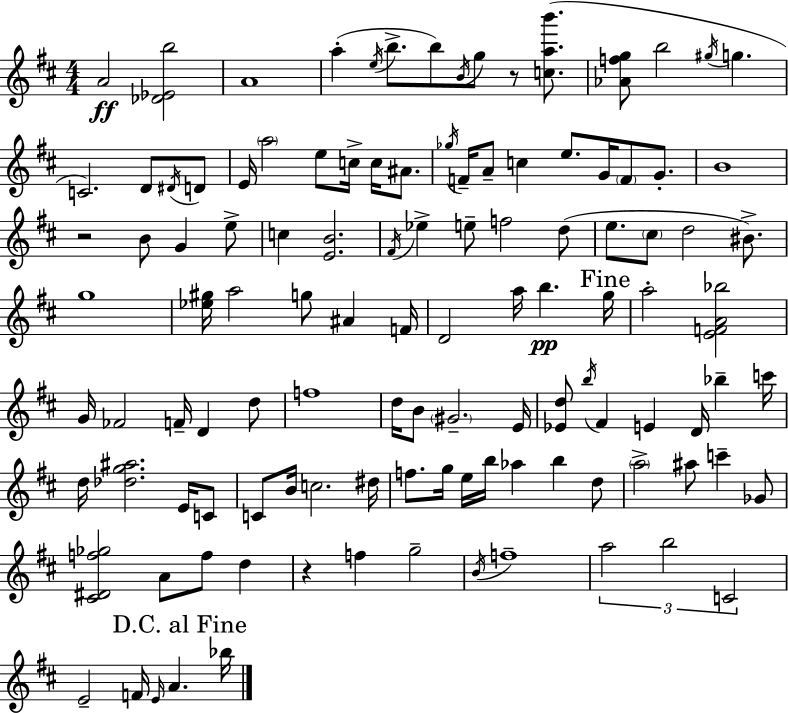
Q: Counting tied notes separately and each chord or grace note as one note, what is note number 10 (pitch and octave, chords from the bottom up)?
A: [C5,A5,B6]